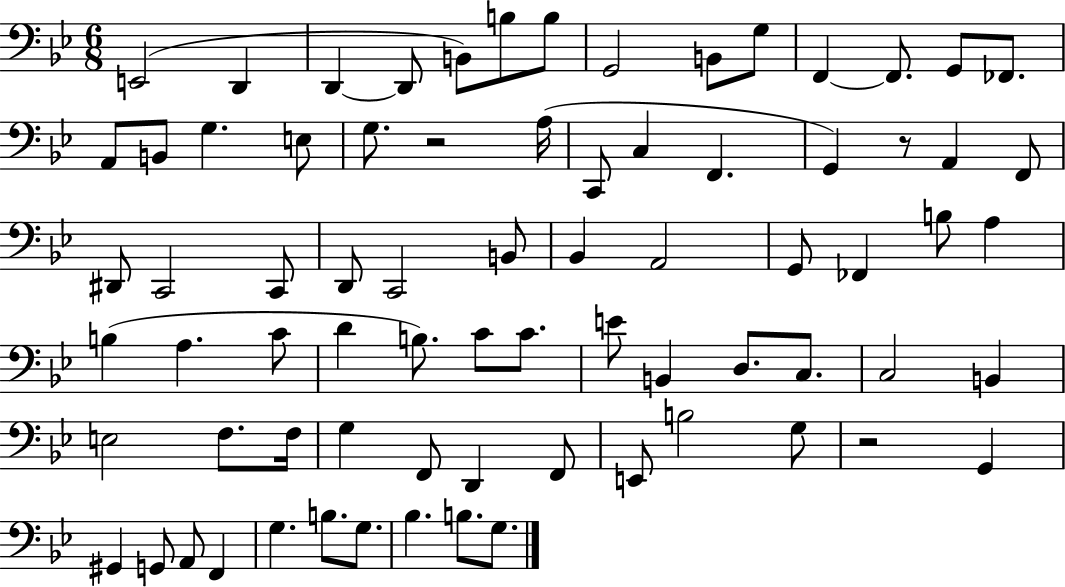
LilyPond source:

{
  \clef bass
  \numericTimeSignature
  \time 6/8
  \key bes \major
  e,2( d,4 | d,4~ d,8 b,8) b8 b8 | g,2 b,8 g8 | f,4~ f,8. g,8 fes,8. | \break a,8 b,8 g4. e8 | g8. r2 a16( | c,8 c4 f,4. | g,4) r8 a,4 f,8 | \break dis,8 c,2 c,8 | d,8 c,2 b,8 | bes,4 a,2 | g,8 fes,4 b8 a4 | \break b4( a4. c'8 | d'4 b8.) c'8 c'8. | e'8 b,4 d8. c8. | c2 b,4 | \break e2 f8. f16 | g4 f,8 d,4 f,8 | e,8 b2 g8 | r2 g,4 | \break gis,4 g,8 a,8 f,4 | g4. b8. g8. | bes4. b8. g8. | \bar "|."
}